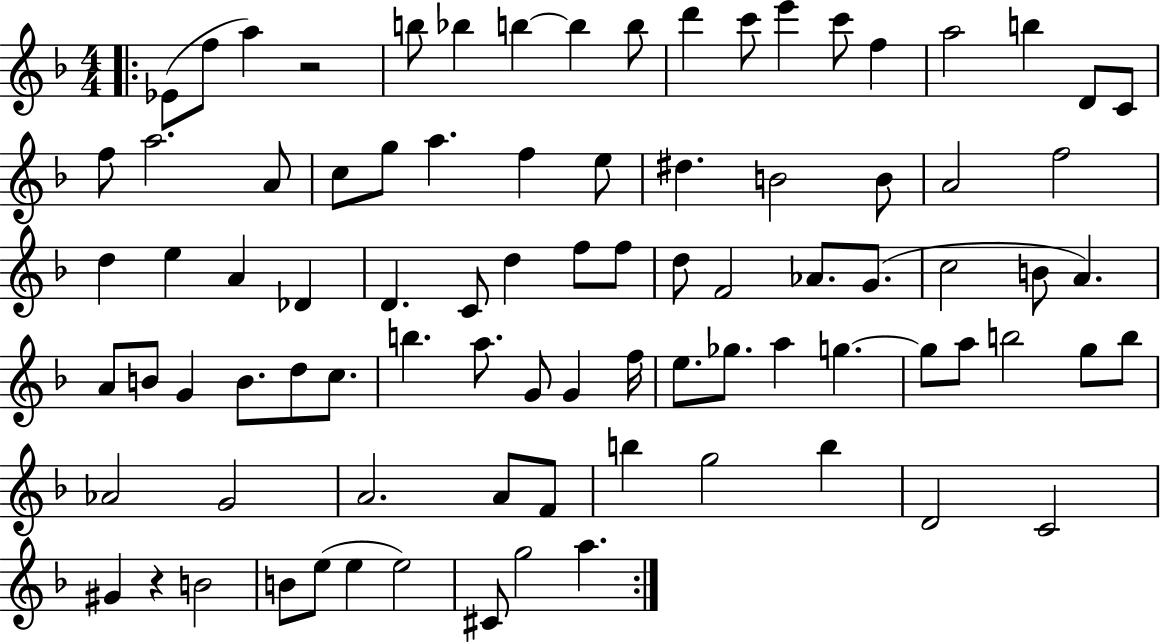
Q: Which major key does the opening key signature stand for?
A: F major